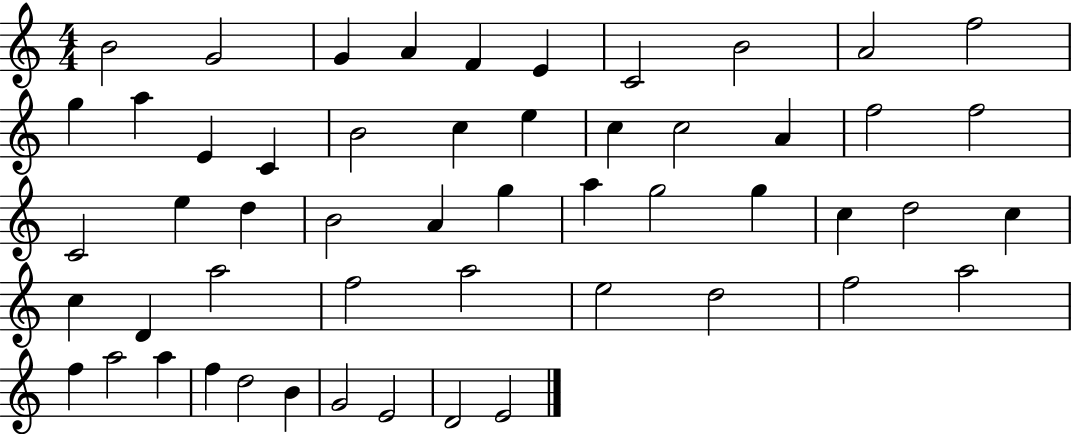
{
  \clef treble
  \numericTimeSignature
  \time 4/4
  \key c \major
  b'2 g'2 | g'4 a'4 f'4 e'4 | c'2 b'2 | a'2 f''2 | \break g''4 a''4 e'4 c'4 | b'2 c''4 e''4 | c''4 c''2 a'4 | f''2 f''2 | \break c'2 e''4 d''4 | b'2 a'4 g''4 | a''4 g''2 g''4 | c''4 d''2 c''4 | \break c''4 d'4 a''2 | f''2 a''2 | e''2 d''2 | f''2 a''2 | \break f''4 a''2 a''4 | f''4 d''2 b'4 | g'2 e'2 | d'2 e'2 | \break \bar "|."
}